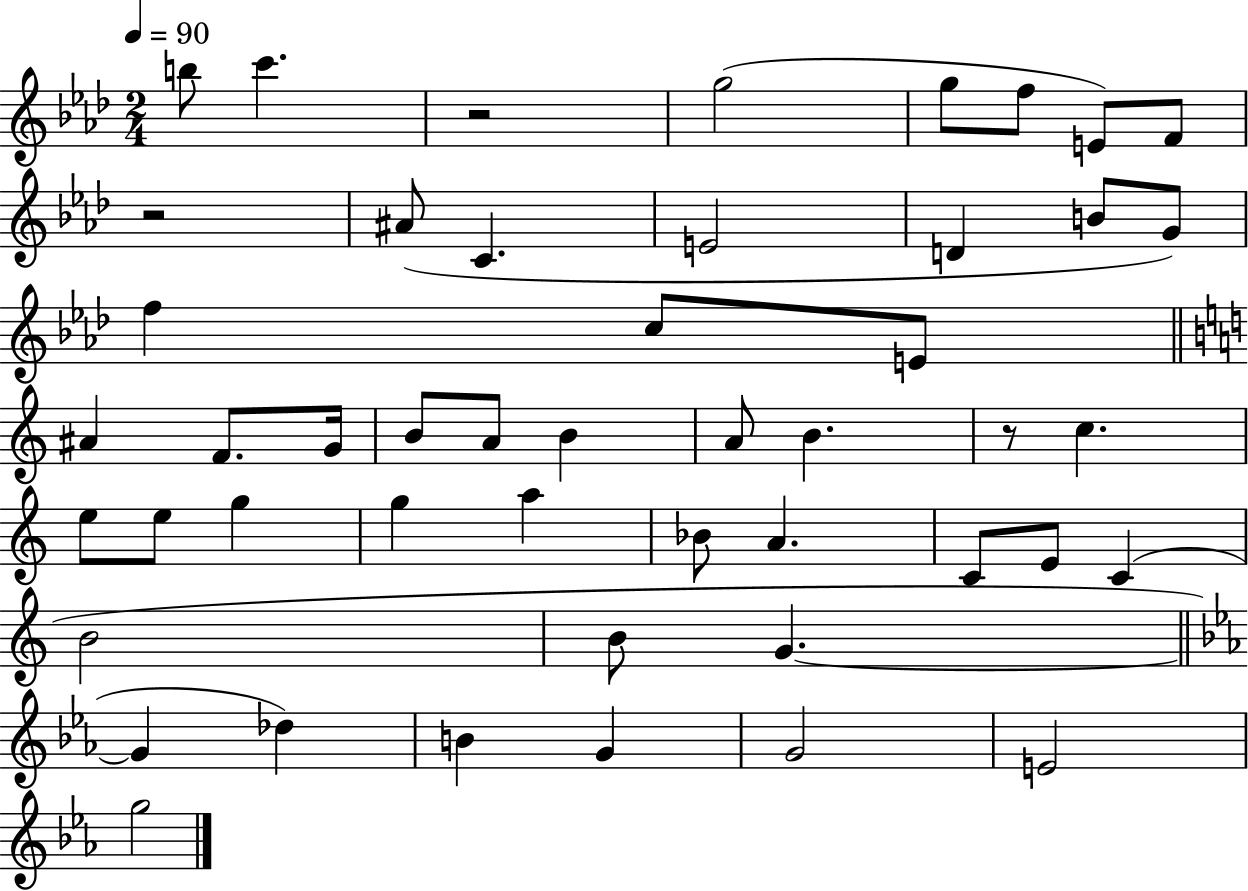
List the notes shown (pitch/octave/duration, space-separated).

B5/e C6/q. R/h G5/h G5/e F5/e E4/e F4/e R/h A#4/e C4/q. E4/h D4/q B4/e G4/e F5/q C5/e E4/e A#4/q F4/e. G4/s B4/e A4/e B4/q A4/e B4/q. R/e C5/q. E5/e E5/e G5/q G5/q A5/q Bb4/e A4/q. C4/e E4/e C4/q B4/h B4/e G4/q. G4/q Db5/q B4/q G4/q G4/h E4/h G5/h